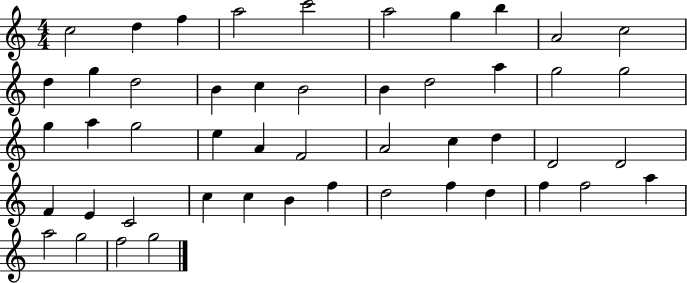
{
  \clef treble
  \numericTimeSignature
  \time 4/4
  \key c \major
  c''2 d''4 f''4 | a''2 c'''2 | a''2 g''4 b''4 | a'2 c''2 | \break d''4 g''4 d''2 | b'4 c''4 b'2 | b'4 d''2 a''4 | g''2 g''2 | \break g''4 a''4 g''2 | e''4 a'4 f'2 | a'2 c''4 d''4 | d'2 d'2 | \break f'4 e'4 c'2 | c''4 c''4 b'4 f''4 | d''2 f''4 d''4 | f''4 f''2 a''4 | \break a''2 g''2 | f''2 g''2 | \bar "|."
}